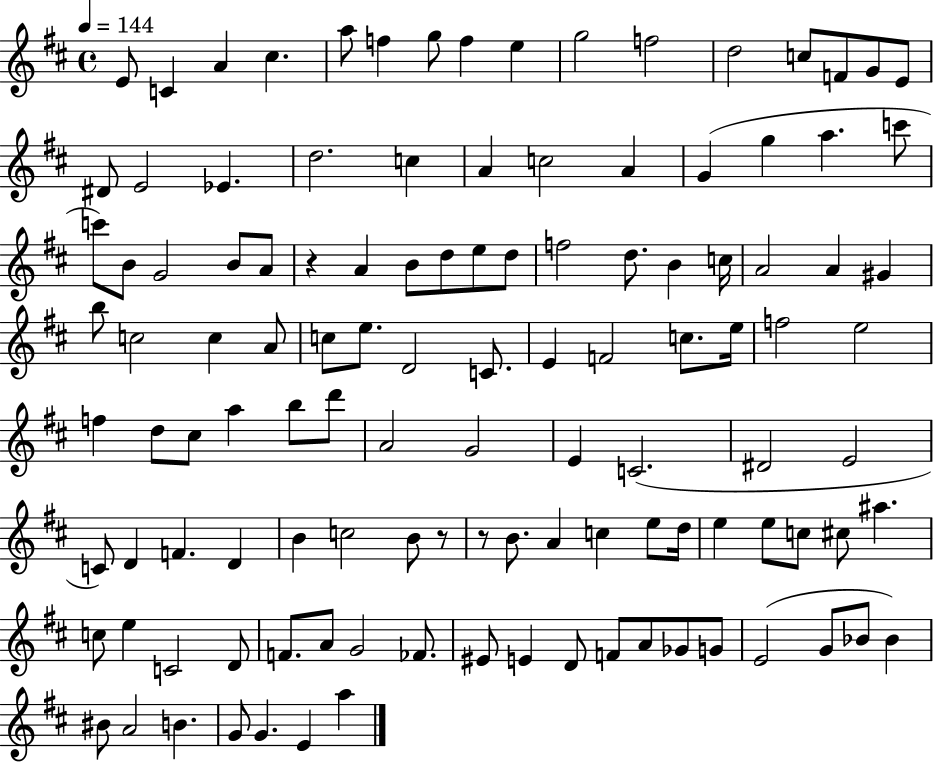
E4/e C4/q A4/q C#5/q. A5/e F5/q G5/e F5/q E5/q G5/h F5/h D5/h C5/e F4/e G4/e E4/e D#4/e E4/h Eb4/q. D5/h. C5/q A4/q C5/h A4/q G4/q G5/q A5/q. C6/e C6/e B4/e G4/h B4/e A4/e R/q A4/q B4/e D5/e E5/e D5/e F5/h D5/e. B4/q C5/s A4/h A4/q G#4/q B5/e C5/h C5/q A4/e C5/e E5/e. D4/h C4/e. E4/q F4/h C5/e. E5/s F5/h E5/h F5/q D5/e C#5/e A5/q B5/e D6/e A4/h G4/h E4/q C4/h. D#4/h E4/h C4/e D4/q F4/q. D4/q B4/q C5/h B4/e R/e R/e B4/e. A4/q C5/q E5/e D5/s E5/q E5/e C5/e C#5/e A#5/q. C5/e E5/q C4/h D4/e F4/e. A4/e G4/h Fb4/e. E#4/e E4/q D4/e F4/e A4/e Gb4/e G4/e E4/h G4/e Bb4/e Bb4/q B#4/e A4/h B4/q. G4/e G4/q. E4/q A5/q